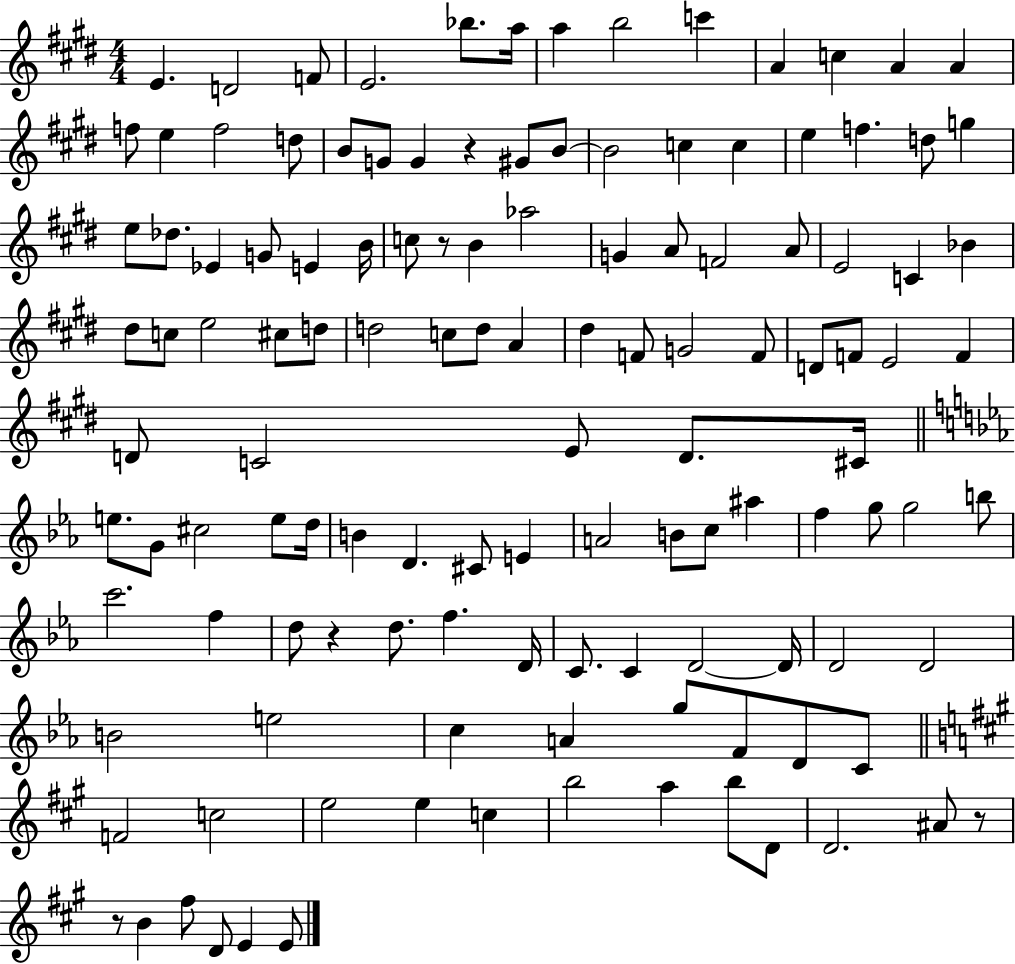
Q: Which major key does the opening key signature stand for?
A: E major